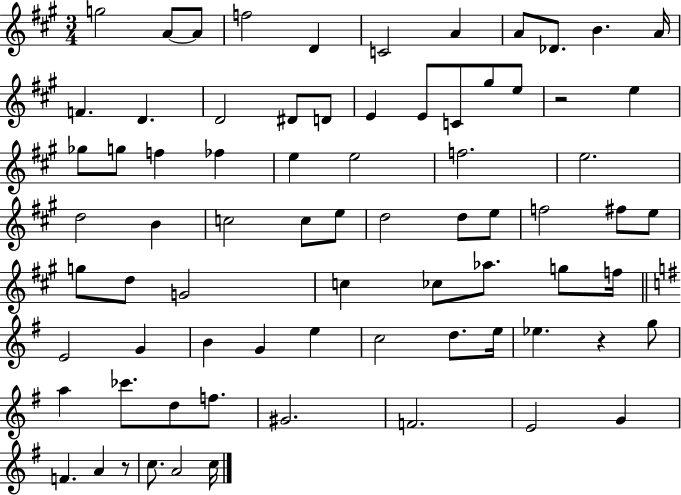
X:1
T:
M:3/4
L:1/8
K:A
=g4 A- A | =f4 D2 | =C4 A2 | A _D3/2 B3 A/2 |
=F3 D3 | D4 ^D =D | E2 E =C g e | z4 e2 |
_g =g =f2 _f2 | e2 e4 | =f6 | e6 |
d4 B2 | =c4 =c e | d4 d e | =f4 ^f e |
=g d =G4 | =c2 _c _a3/2 =g =f/2 ||
K:G
E4 G2 | B2 G2 e2 | c4 d3/2 e/2 | _e3 z2 g |
a2 _c'3/2 d =f3/2 | ^G6 | =F6 | E4 G2 |
=F3 A2 z | c3/2 A4 c/2 |]